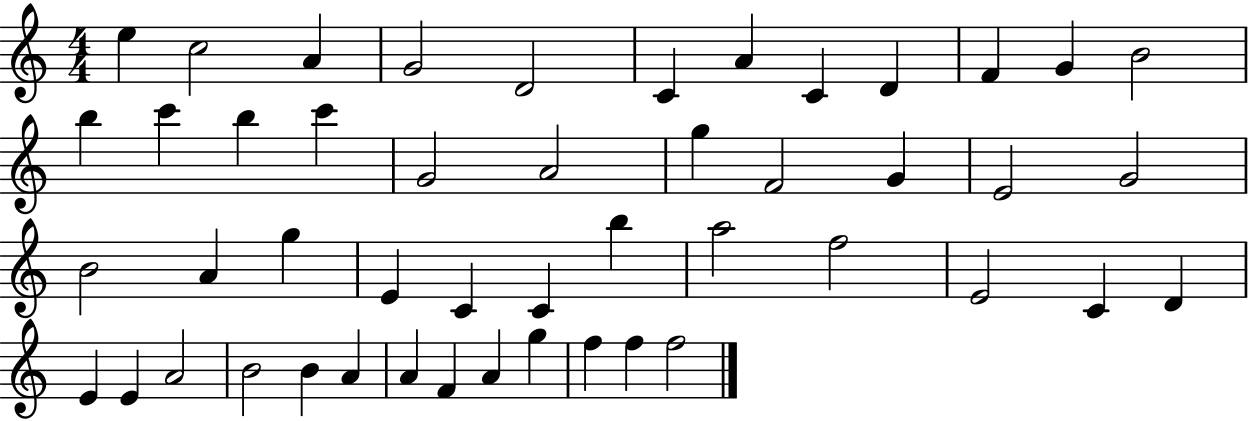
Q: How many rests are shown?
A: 0